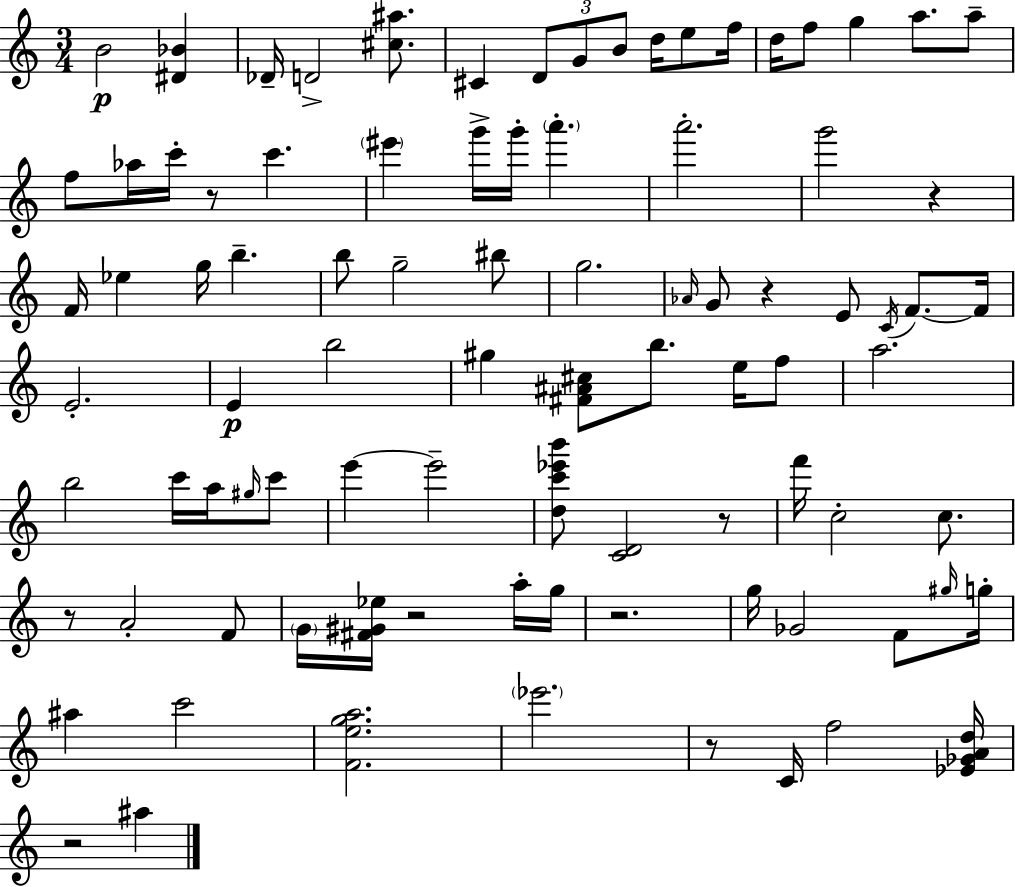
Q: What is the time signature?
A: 3/4